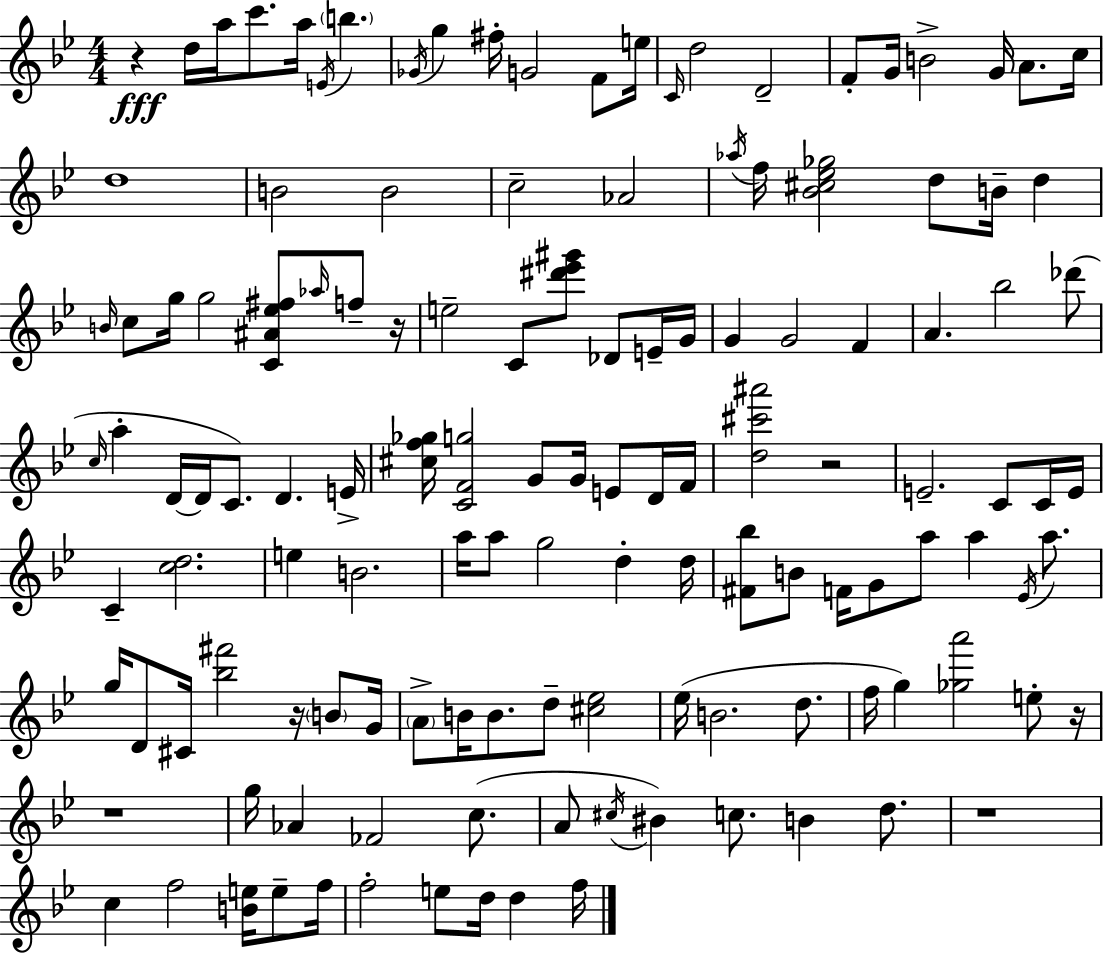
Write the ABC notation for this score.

X:1
T:
M:4/4
L:1/8
K:Gm
!fff!z2 d/2 a/2 c'3/2 a/2 {/=E/2} =b3 | {/_G/2} =g2 .^f/2 =G4 =F =e/2 | {C/2} d4 !tenuto!D4 | .F G/2 !accent!=B4 G/2 A3/2 c/2 |
d8 | =B4 =B4 | !tenuto!c4 _A4 | {/_a/2} f/2 [B^ce_g]4 d !tenuto!=B/2 d2 |
{=B/2} c g/2 g4 [C^Ae^f] {_a/2} !tenuto!=f z/2 | !tenuto!=e4 C [^d'_e'^g'] _D !tenuto!=E/2 =G/2 | G2 G4 F2 | A3 b4 (_d' |
{c/2} .a2 D/2- D/2 C3/2) D3 !accent!=E/2 | [^cf_g]/2 [=CF=g]4 =G =G/2 =E D/2 F/2 | [d^c'^a']4 z4 | !tenuto!=E6 C C/2 =E/2 |
!tenuto!C2 [cd]6 | =e2 =B6 | a/2 a g4 .d2 d/2 | [^Fb] =B =F/2 G a a2 {/E/2} a3/2 |
g/2 D ^C/2 [b^f']4 z/2 =B G/2 | !accent!A =B/2 =B3/2 !tenuto!d [^ce]4 | (e/2 =B6 d3/2 | f/2 g2) [_ga']4 .=e z/2 |
z8 | g/2 _A2 _F4 (c3/2 | A {/^c/2} ^B2) =c3/2 =B2 d3/2 | z8 |
c2 f4 [=B=e]/2 !tenuto!=e f/2 | .f4 =e d/2 d2 f/2 |]